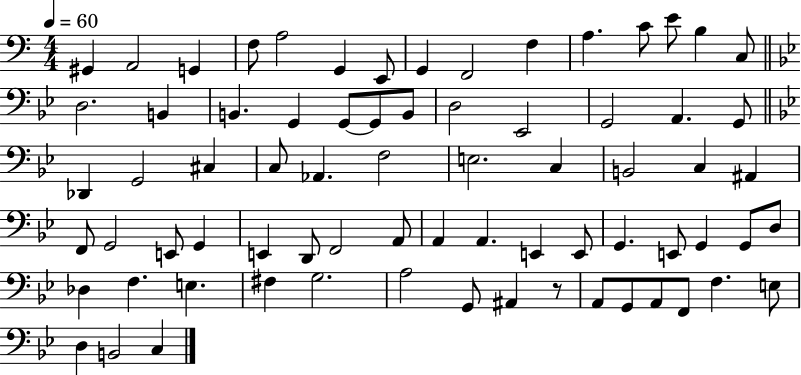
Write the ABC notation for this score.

X:1
T:
M:4/4
L:1/8
Q:1/4=60
K:C clef=bass
^G,,2 A,,4 =G,,2 | F, A,4 G,,2 E,, | G,,2 F,,4 F,2 | A,3 C E B,2 C, ||
K:Bb clef=bass
D,6 =B,,2 | =B,,3 G,,2 G,,- G,, =B,, | D,4 E,,4 | G,,4 A,,3 G,, ||
K:Gm clef=bass
_D,,2 G,,4 ^C,2 | C, _A,,3 F,4 | =E,6 C,2 | =B,,4 C,2 ^A,,2 |
F,, G,,4 =E,, G,,2 | =E,,2 D,, F,,4 A,, | A,,2 A,,3 =E,,2 =E,, | G,,3 =E,, G,,2 G,, D, |
_D,2 F,3 =E,3 | ^F,2 G,6 | A,4 G,, ^A,,2 z | A,, G,, A,, F,, F,3 =E, |
D,2 =B,,4 C,2 |]